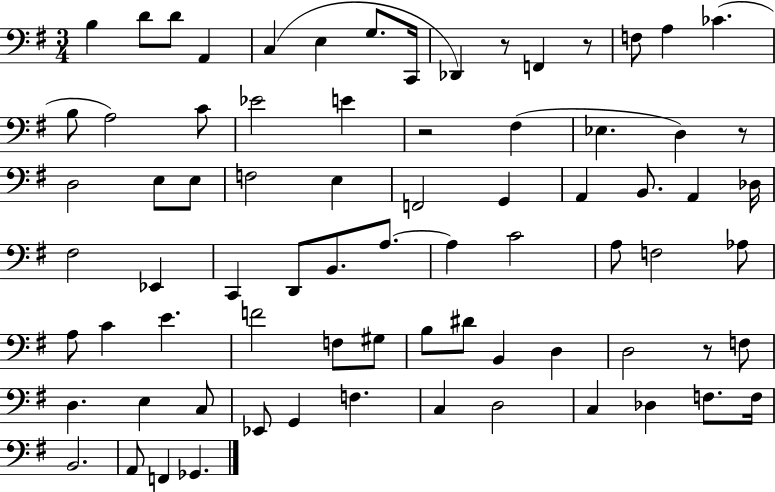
B3/q D4/e D4/e A2/q C3/q E3/q G3/e. C2/s Db2/q R/e F2/q R/e F3/e A3/q Cb4/q. B3/e A3/h C4/e Eb4/h E4/q R/h F#3/q Eb3/q. D3/q R/e D3/h E3/e E3/e F3/h E3/q F2/h G2/q A2/q B2/e. A2/q Db3/s F#3/h Eb2/q C2/q D2/e B2/e. A3/e. A3/q C4/h A3/e F3/h Ab3/e A3/e C4/q E4/q. F4/h F3/e G#3/e B3/e D#4/e B2/q D3/q D3/h R/e F3/e D3/q. E3/q C3/e Eb2/e G2/q F3/q. C3/q D3/h C3/q Db3/q F3/e. F3/s B2/h. A2/e F2/q Gb2/q.